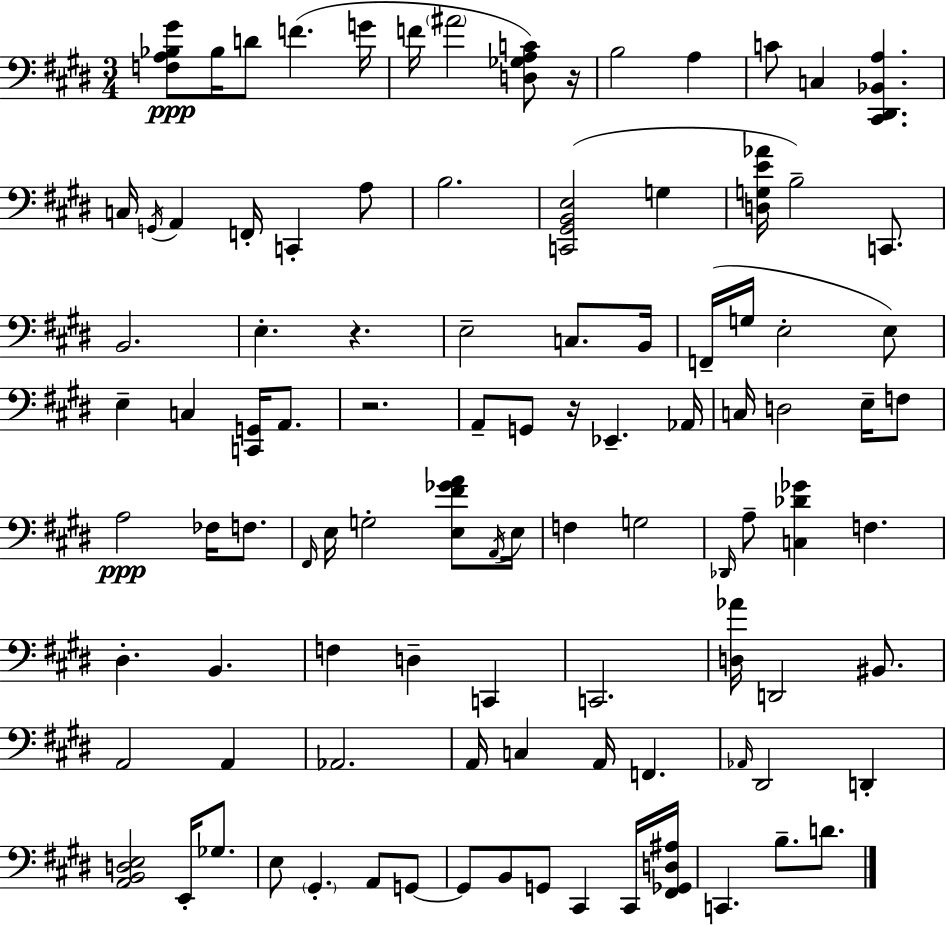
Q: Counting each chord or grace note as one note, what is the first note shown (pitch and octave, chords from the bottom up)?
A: [F3,A3,Bb3,G#4]